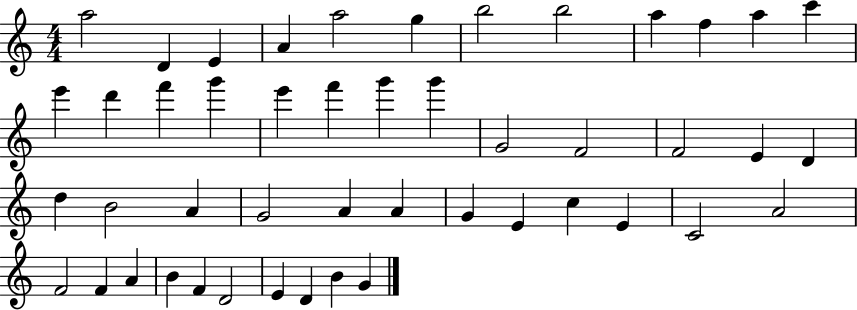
A5/h D4/q E4/q A4/q A5/h G5/q B5/h B5/h A5/q F5/q A5/q C6/q E6/q D6/q F6/q G6/q E6/q F6/q G6/q G6/q G4/h F4/h F4/h E4/q D4/q D5/q B4/h A4/q G4/h A4/q A4/q G4/q E4/q C5/q E4/q C4/h A4/h F4/h F4/q A4/q B4/q F4/q D4/h E4/q D4/q B4/q G4/q